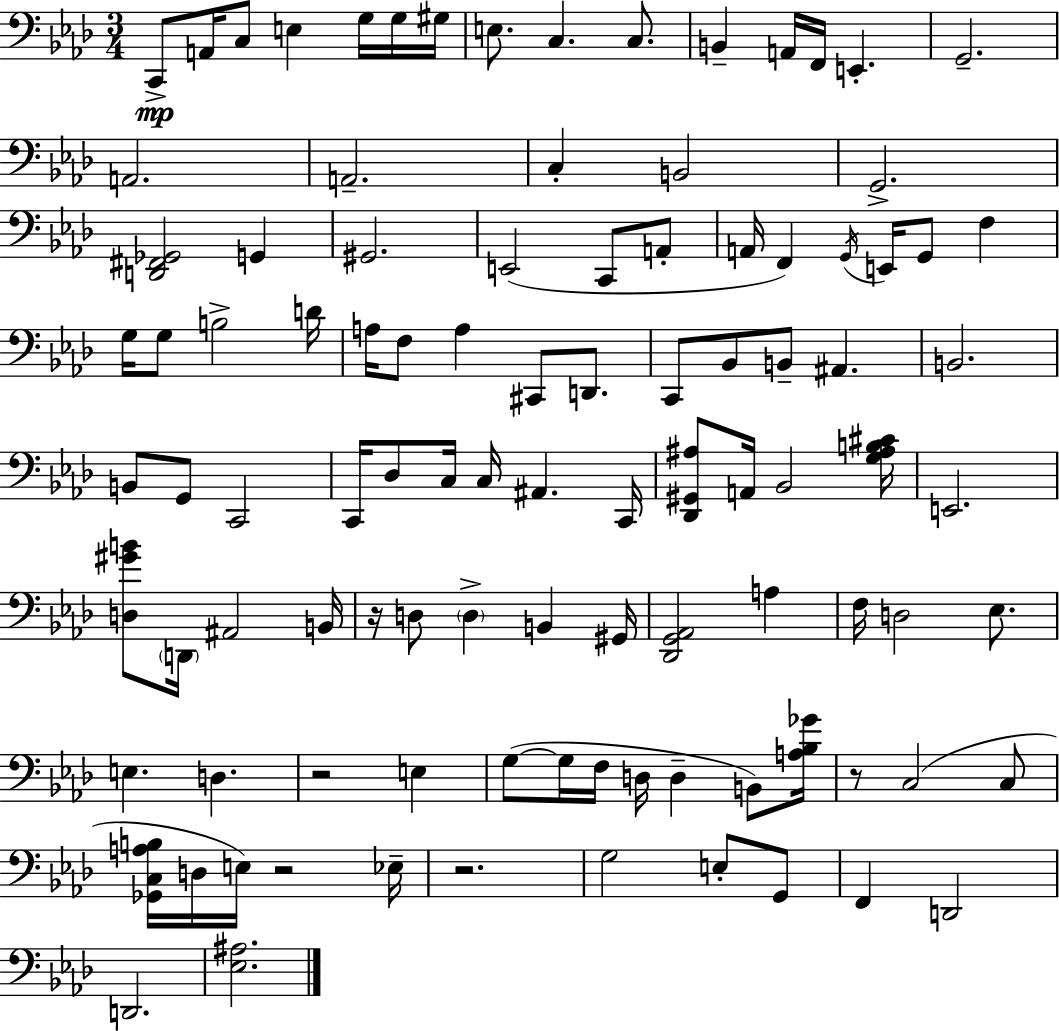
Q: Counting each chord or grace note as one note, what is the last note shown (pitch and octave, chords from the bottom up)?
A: [Eb3,A#3]